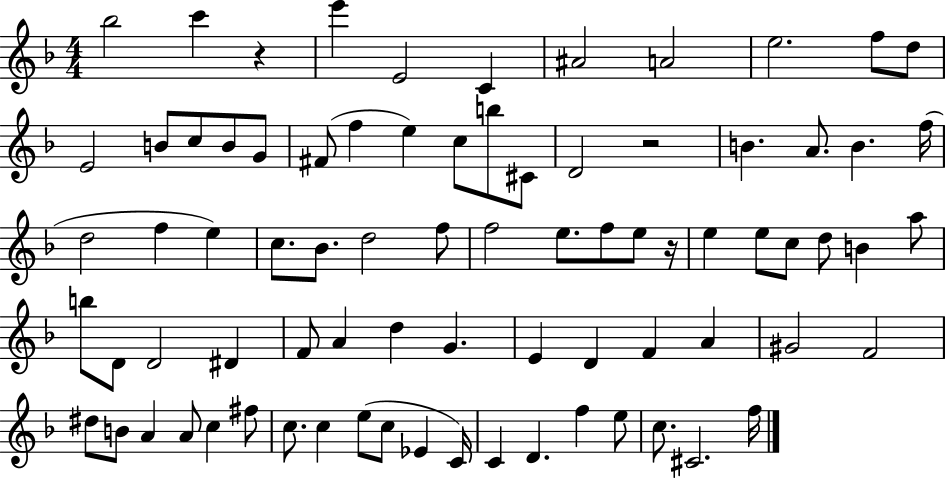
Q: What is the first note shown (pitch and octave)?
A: Bb5